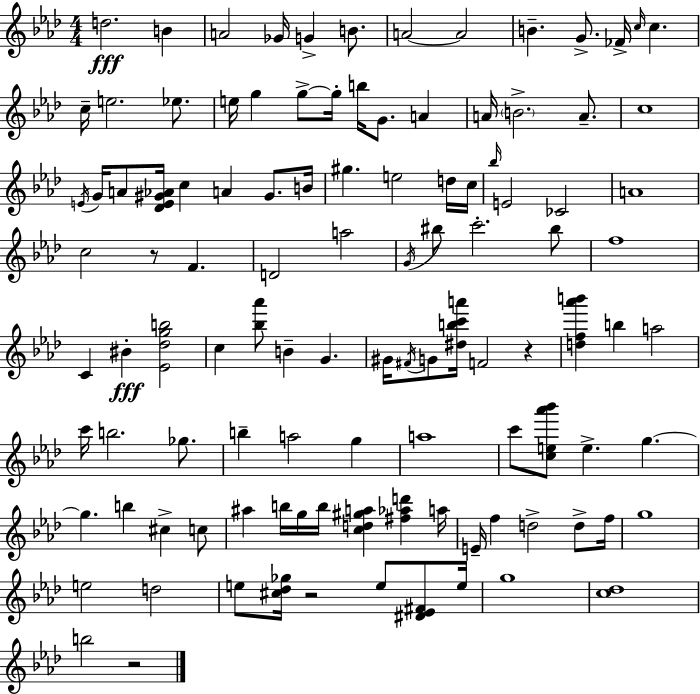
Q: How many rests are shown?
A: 4